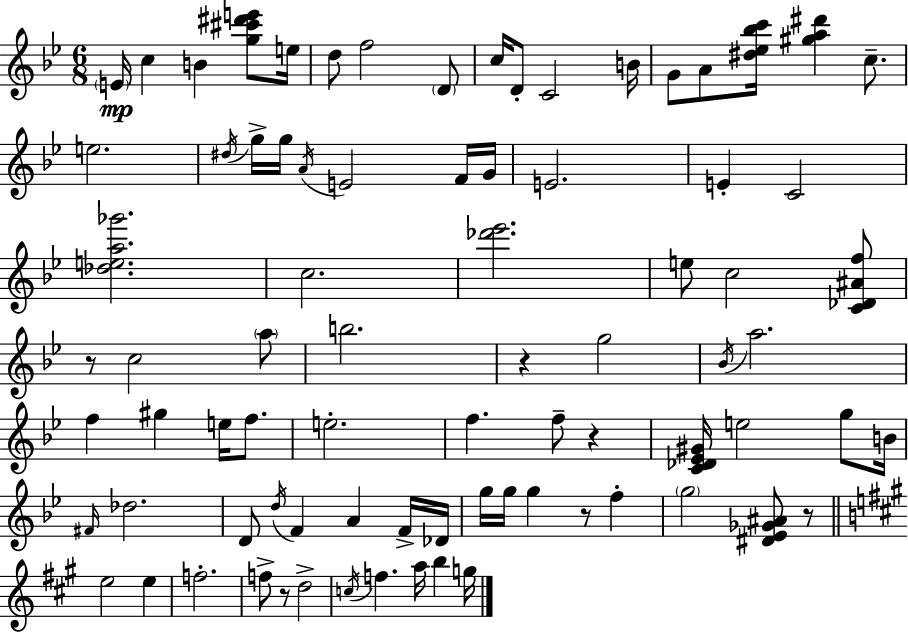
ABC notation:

X:1
T:
M:6/8
L:1/8
K:Gm
!mp!=E/2 c2 =B2 [g^c'^d'=e'] =e/2 | d f4 D | c/2 .D C4 =B/2 | G A [^debc']/2 [^ga^d']2 !tenuto!c3/2 |
=e6 | {/^d/2} !accent!g/2 g/2 {/A/2} =E4 F/2 G/2 | =E6 | .=E2 C4 |
[_d=ea_g']6 | c6 | [_d'e']6 | =e c4 [C_D^Af] |
z c4 a | =b6 | z2 g4 | {/B/2} a6 |
f2 ^g2 =e/2 f3/2 | .=e6 | f3 !tenuto!f z2 | [C_DE^G]/2 =e4 =g =B/2 |
{^F/2} _d6 | D {/d/2} F2 A2 !accent!F/2 _D/2 | g/2 g/2 g2 z .f2 | g4 [^DE_G^A] z ||
K:A
e4 e2 | .=f6 | !accent!=f z !accent!d4 | {/=c/2} =f3 a/2 b2 =g/2 |]